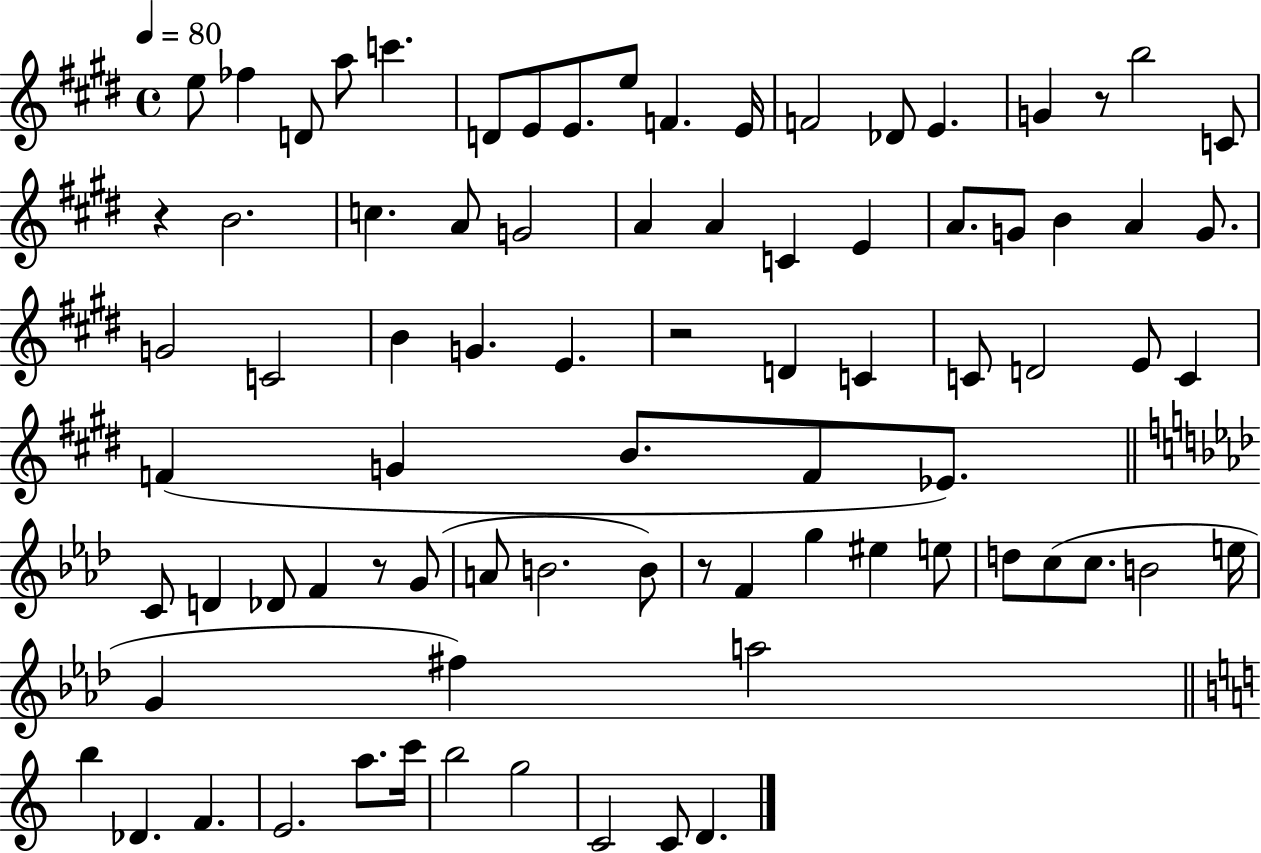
{
  \clef treble
  \time 4/4
  \defaultTimeSignature
  \key e \major
  \tempo 4 = 80
  e''8 fes''4 d'8 a''8 c'''4. | d'8 e'8 e'8. e''8 f'4. e'16 | f'2 des'8 e'4. | g'4 r8 b''2 c'8 | \break r4 b'2. | c''4. a'8 g'2 | a'4 a'4 c'4 e'4 | a'8. g'8 b'4 a'4 g'8. | \break g'2 c'2 | b'4 g'4. e'4. | r2 d'4 c'4 | c'8 d'2 e'8 c'4 | \break f'4( g'4 b'8. f'8 ees'8.) | \bar "||" \break \key aes \major c'8 d'4 des'8 f'4 r8 g'8( | a'8 b'2. b'8) | r8 f'4 g''4 eis''4 e''8 | d''8 c''8( c''8. b'2 e''16 | \break g'4 fis''4) a''2 | \bar "||" \break \key c \major b''4 des'4. f'4. | e'2. a''8. c'''16 | b''2 g''2 | c'2 c'8 d'4. | \break \bar "|."
}